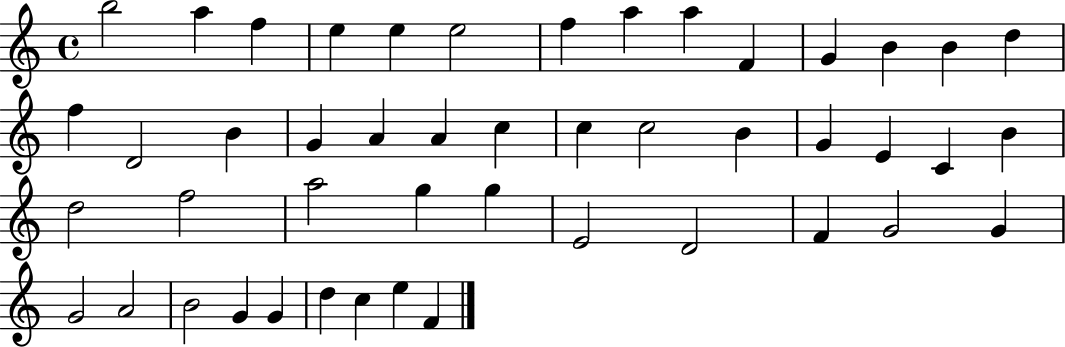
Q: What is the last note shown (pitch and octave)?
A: F4